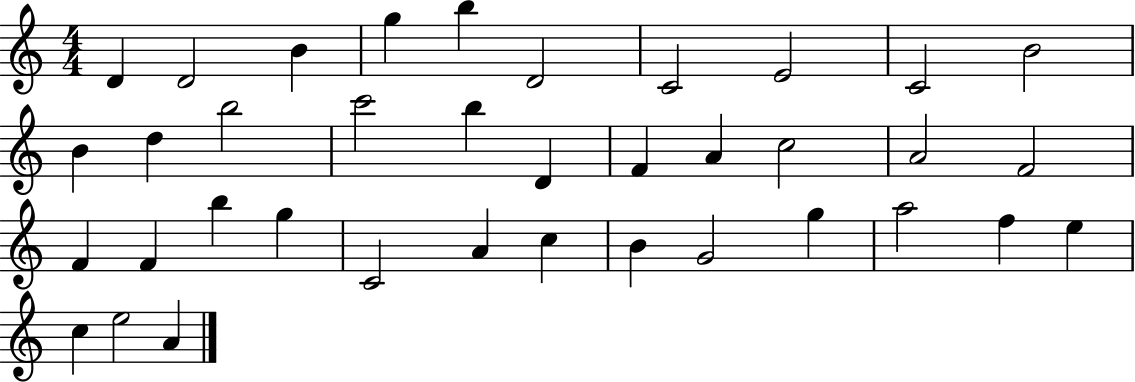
D4/q D4/h B4/q G5/q B5/q D4/h C4/h E4/h C4/h B4/h B4/q D5/q B5/h C6/h B5/q D4/q F4/q A4/q C5/h A4/h F4/h F4/q F4/q B5/q G5/q C4/h A4/q C5/q B4/q G4/h G5/q A5/h F5/q E5/q C5/q E5/h A4/q